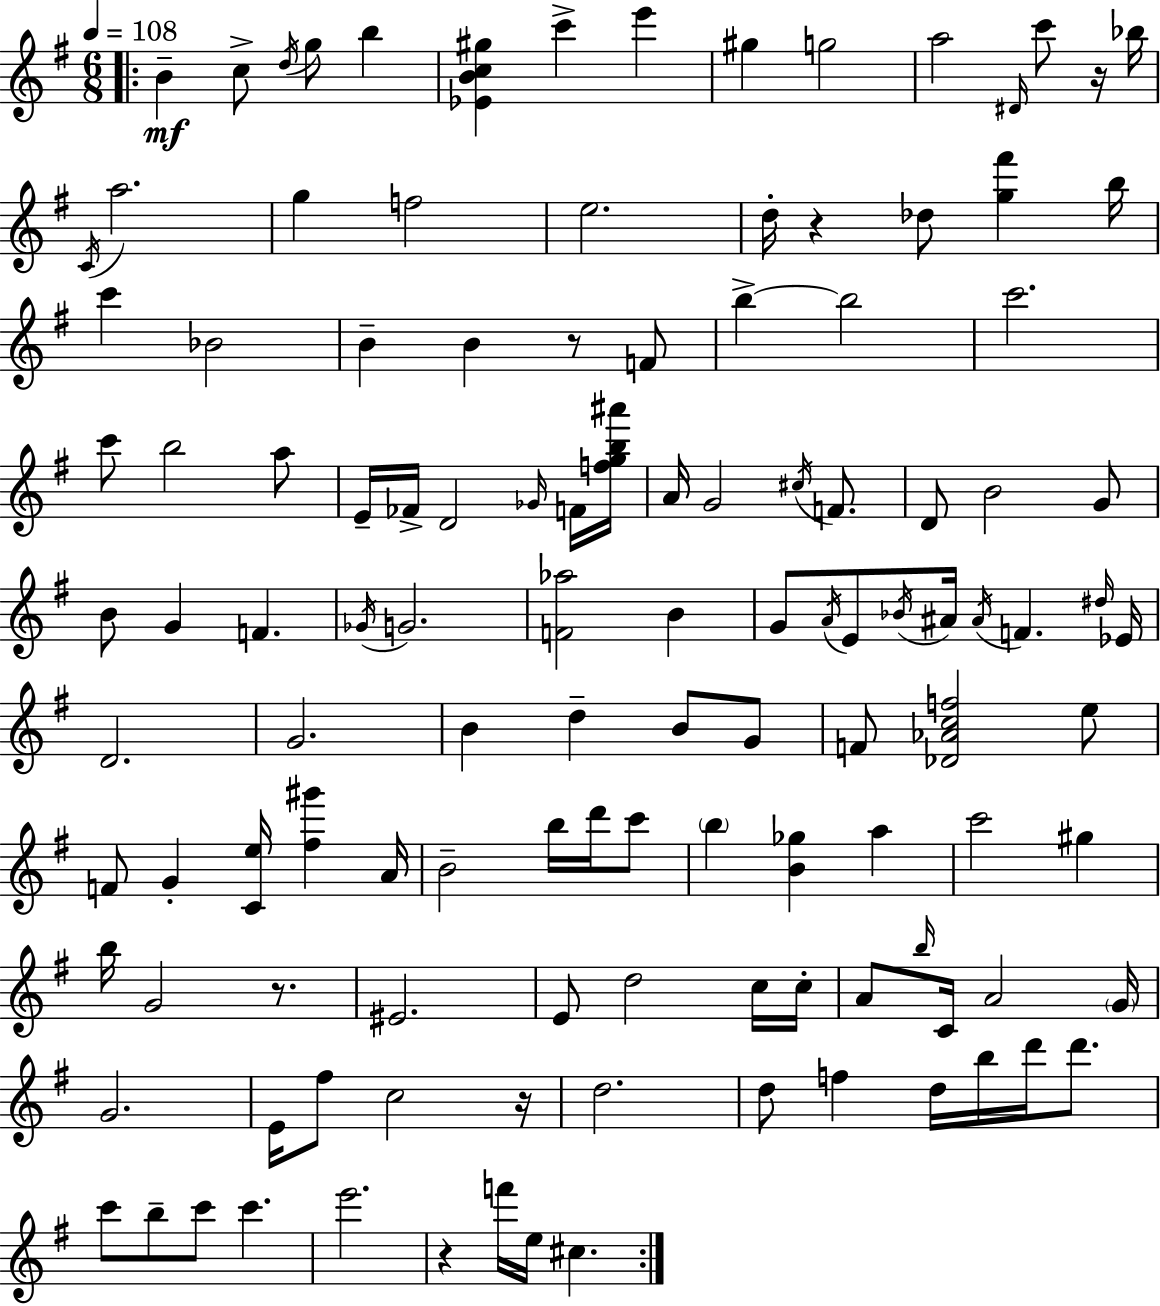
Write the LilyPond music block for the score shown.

{
  \clef treble
  \numericTimeSignature
  \time 6/8
  \key e \minor
  \tempo 4 = 108
  \repeat volta 2 { \bar ".|:" b'4--\mf c''8-> \acciaccatura { d''16 } g''8 b''4 | <ees' b' c'' gis''>4 c'''4-> e'''4 | gis''4 g''2 | a''2 \grace { dis'16 } c'''8 r16 bes''16 | \break \acciaccatura { c'16 } a''2. | g''4 f''2 | e''2. | d''16-. r4 des''8 <g'' fis'''>4 b''16 | \break c'''4 bes'2 | b'4-- b'4 r8 f'8 | b''4->~ b''2 | c'''2. | \break c'''8 b''2 a''8 | e'16-- fes'16-> d'2 \grace { ges'16 } f'16 <f'' g'' b'' ais'''>16 | a'16 g'2 \acciaccatura { cis''16 } f'8. | d'8 b'2 g'8 | \break b'8 g'4 f'4. | \acciaccatura { ges'16 } g'2. | <f' aes''>2 b'4 | g'8 \acciaccatura { a'16 } e'8 \acciaccatura { bes'16 } ais'16 \acciaccatura { ais'16 } f'4. \grace { dis''16 } ees'16 | \break d'2. | g'2. | b'4 d''4-- b'8 g'8 | f'8 <des' aes' c'' f''>2 e''8 | \break f'8 g'4-. <c' e''>16 <fis'' gis'''>4 a'16 | b'2-- b''16 d'''16 c'''8 | \parenthesize b''4 <b' ges''>4 a''4 | c'''2 gis''4 | \break b''16 g'2 r8. | eis'2. | e'8 d''2 c''16 c''16-. | a'8 \grace { b''16 } c'16 a'2 \parenthesize g'16 | \break g'2. | e'16 fis''8 c''2 r16 | d''2. | d''8 f''4 d''16 b''16 d'''16 d'''8. | \break c'''8 b''8-- c'''8 c'''4. | e'''2. | r4 f'''16 e''16 cis''4. | }
}